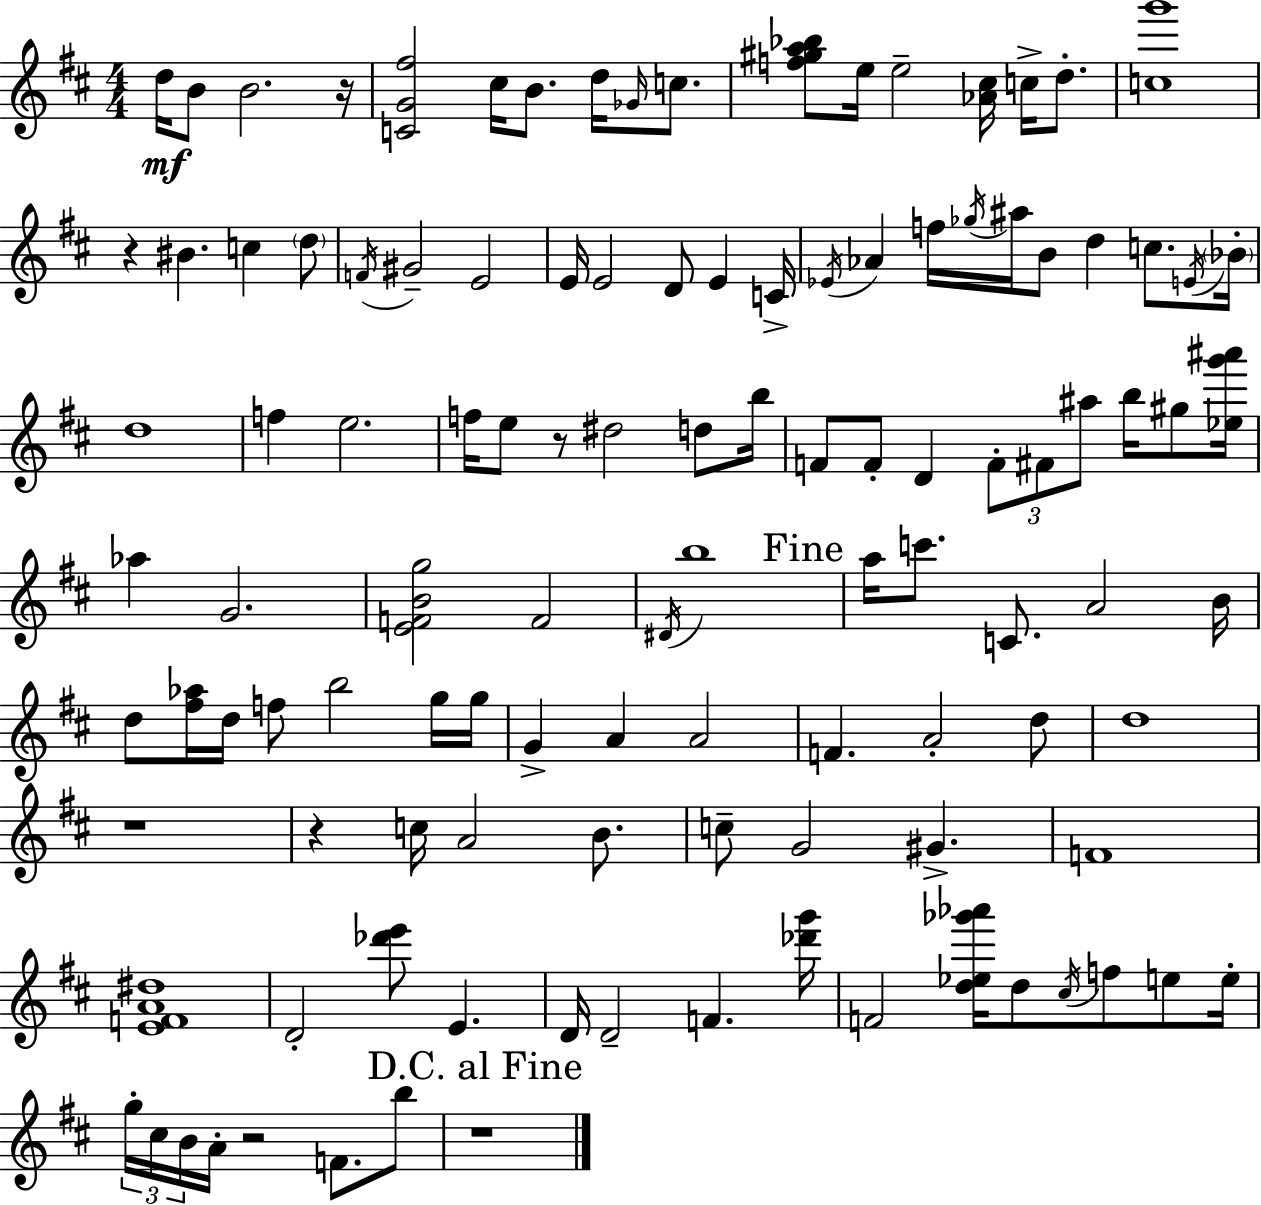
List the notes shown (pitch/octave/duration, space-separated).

D5/s B4/e B4/h. R/s [C4,G4,F#5]/h C#5/s B4/e. D5/s {Gb4/s} C5/e. [F5,G#5,A5,Bb5]/e E5/s E5/h [Ab4,C#5]/s C5/s D5/e. [C5,G6]/w R/q B#4/q. C5/q D5/e {F4/s} G#4/h E4/h E4/s E4/h D4/e E4/q C4/s {Eb4/s} Ab4/q F5/s {Gb5/s} A#5/s B4/e D5/q C5/e. {E4/s} Bb4/s D5/w F5/q E5/h. F5/s E5/e R/e D#5/h D5/e B5/s F4/e F4/e D4/q 3(F4/e F#4/e A#5/e) B5/s G#5/e [Eb5,G6,A#6]/s Ab5/q G4/h. [E4,F4,B4,G5]/h F4/h {D#4/s} B5/w A5/s C6/e. C4/e. A4/h B4/s D5/e [F#5,Ab5]/s D5/s F5/e B5/h G5/s G5/s G4/q A4/q A4/h F4/q. A4/h D5/e D5/w R/w R/q C5/s A4/h B4/e. C5/e G4/h G#4/q. F4/w [E4,F4,A4,D#5]/w D4/h [Db6,E6]/e E4/q. D4/s D4/h F4/q. [Db6,G6]/s F4/h [D5,Eb5,Gb6,Ab6]/s D5/e {C#5/s} F5/e E5/e E5/s 3(G5/s C#5/s B4/s) A4/s R/h F4/e. B5/e R/w